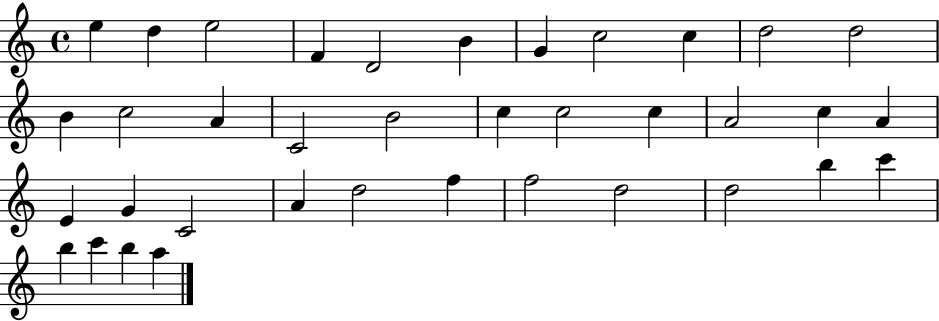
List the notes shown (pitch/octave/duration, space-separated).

E5/q D5/q E5/h F4/q D4/h B4/q G4/q C5/h C5/q D5/h D5/h B4/q C5/h A4/q C4/h B4/h C5/q C5/h C5/q A4/h C5/q A4/q E4/q G4/q C4/h A4/q D5/h F5/q F5/h D5/h D5/h B5/q C6/q B5/q C6/q B5/q A5/q